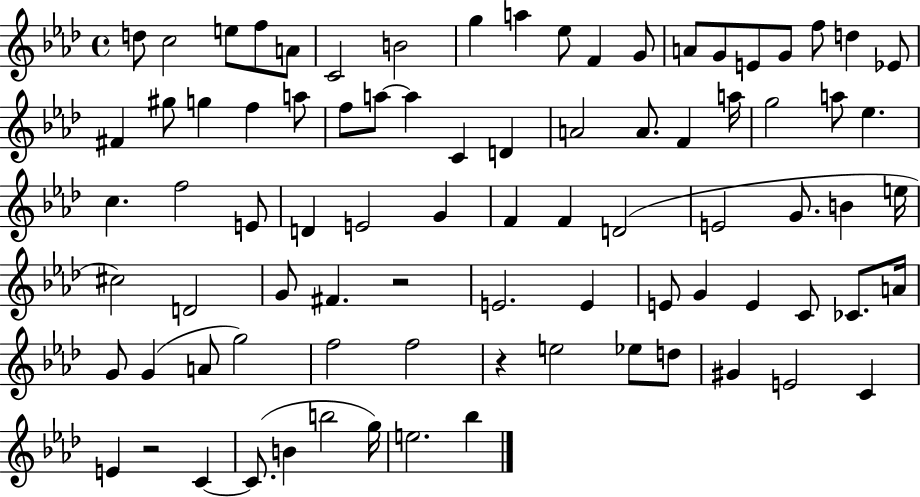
D5/e C5/h E5/e F5/e A4/e C4/h B4/h G5/q A5/q Eb5/e F4/q G4/e A4/e G4/e E4/e G4/e F5/e D5/q Eb4/e F#4/q G#5/e G5/q F5/q A5/e F5/e A5/e A5/q C4/q D4/q A4/h A4/e. F4/q A5/s G5/h A5/e Eb5/q. C5/q. F5/h E4/e D4/q E4/h G4/q F4/q F4/q D4/h E4/h G4/e. B4/q E5/s C#5/h D4/h G4/e F#4/q. R/h E4/h. E4/q E4/e G4/q E4/q C4/e Cb4/e. A4/s G4/e G4/q A4/e G5/h F5/h F5/h R/q E5/h Eb5/e D5/e G#4/q E4/h C4/q E4/q R/h C4/q C4/e. B4/q B5/h G5/s E5/h. Bb5/q